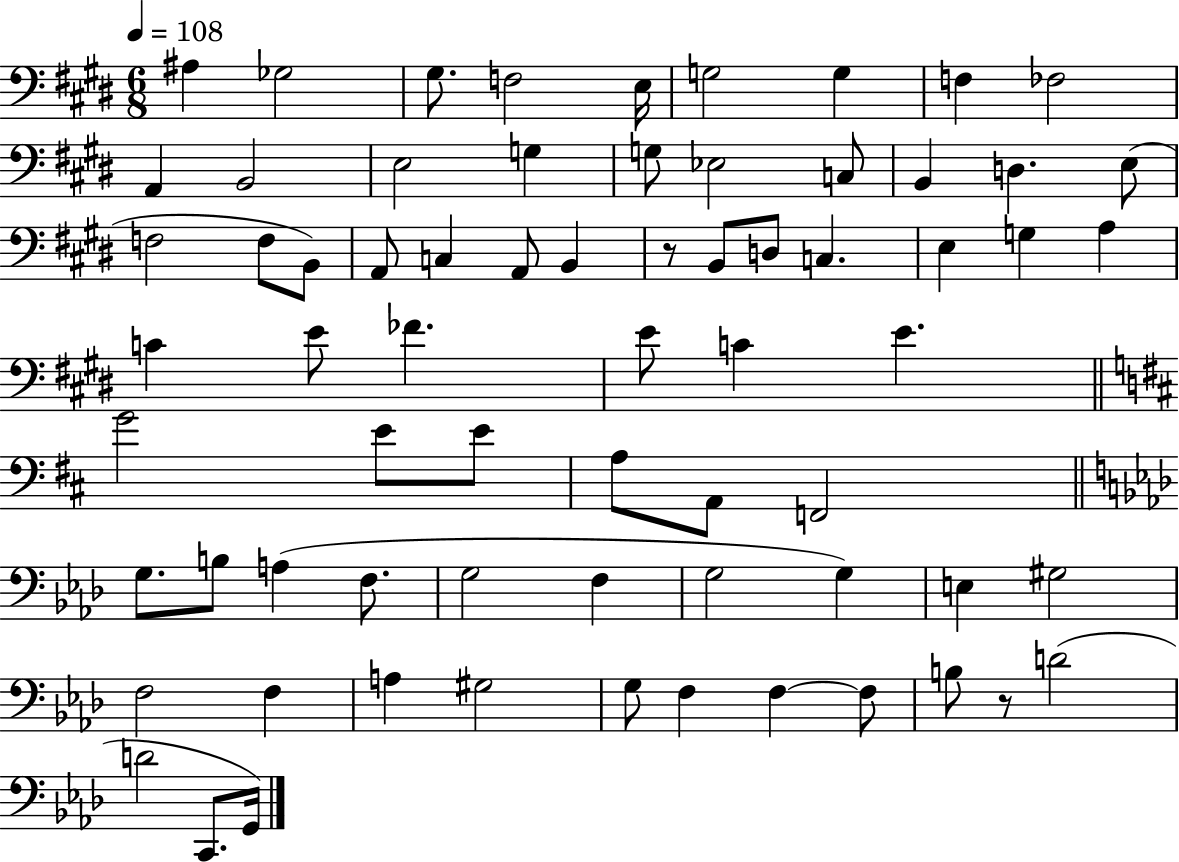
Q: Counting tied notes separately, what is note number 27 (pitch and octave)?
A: B2